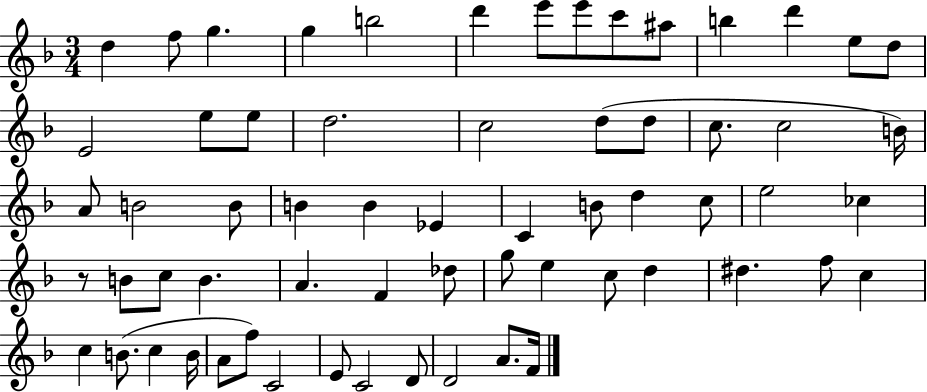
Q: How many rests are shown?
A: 1